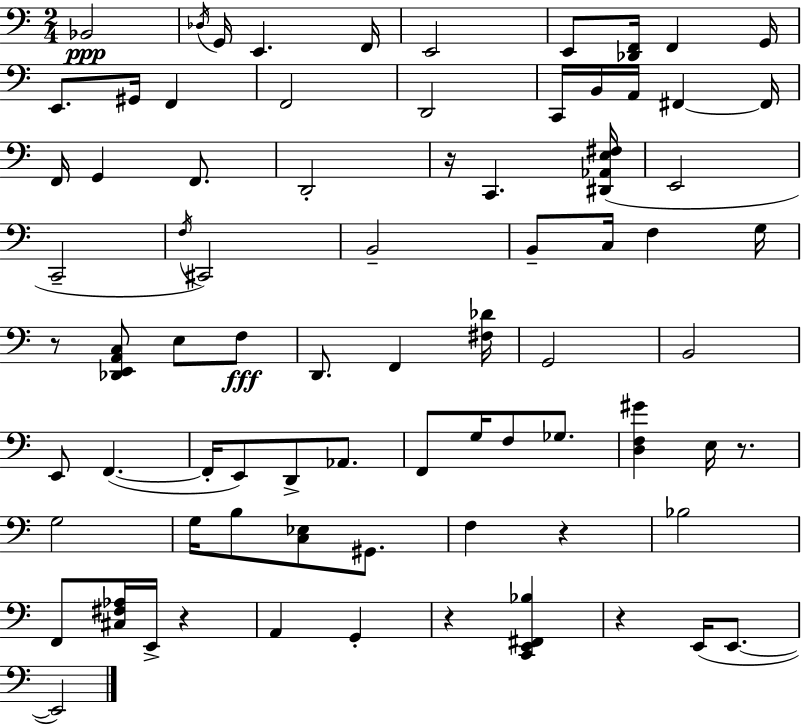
{
  \clef bass
  \numericTimeSignature
  \time 2/4
  \key c \major
  bes,2\ppp | \acciaccatura { des16 } g,16 e,4. f,16 | e,2 | e,8 <des, f,>16 f,4 g,16 | \break e,8. gis,16 f,4 | f,2 | d,2 | c,16 b,16 a,16 fis,4~ fis,16 | \break f,16 g,4 f,8. | d,2-. | r16 c,4. <dis, aes, e fis>16( | e,2 | \break c,2-- | \acciaccatura { f16 } cis,2) | b,2-- | b,8-- c16 f4 g16 | \break r8 <des, e, a, c>8 e8 f8\fff | d,8. f,4 <fis des'>16 | g,2 | b,2 | \break e,8 f,4.~( | f,16-. e,8) d,8-> aes,8. | f,8 g16 f8 ges8. | <d f gis'>4 e16 r8. | \break g2 | g16 b8 <c ees>8 gis,8. | f4 r4 | bes2 | \break f,8 <cis fis aes>16 e,16-> r4 | a,4 g,4-. | r4 <c, e, fis, bes>4 | r4 e,16( e,8.~ | \break e,2) | \bar "|."
}